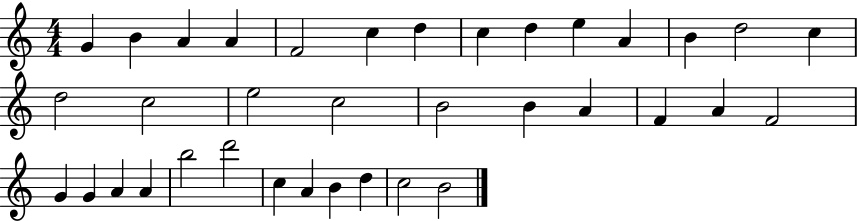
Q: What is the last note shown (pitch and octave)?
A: B4